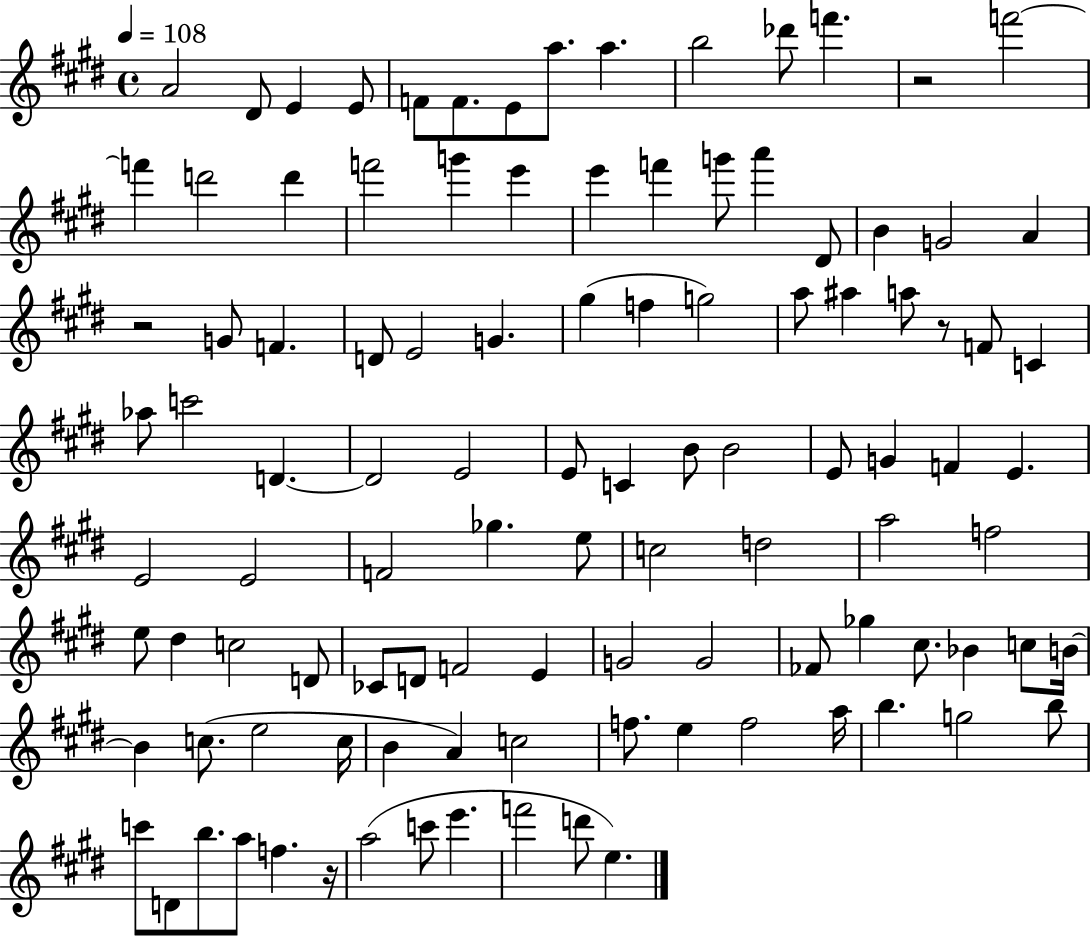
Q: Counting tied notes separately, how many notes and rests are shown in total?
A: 107